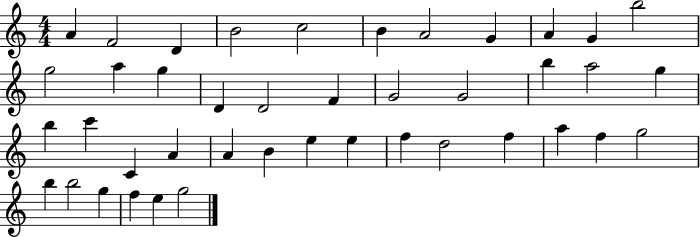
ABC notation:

X:1
T:
M:4/4
L:1/8
K:C
A2 F4 D2 | B4 c4 | B2 A4 G2 | A2 G2 b4 |
g4 a2 g2 | D2 D4 F2 | G4 G4 | b2 a4 g2 |
b2 c'2 C2 A2 | A2 B2 e2 e2 | f2 d4 f2 | a2 f2 g4 |
b2 b4 g2 | f2 e2 g4 |]